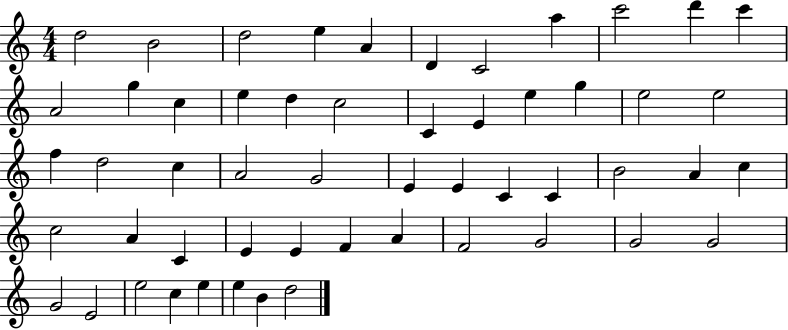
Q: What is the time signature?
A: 4/4